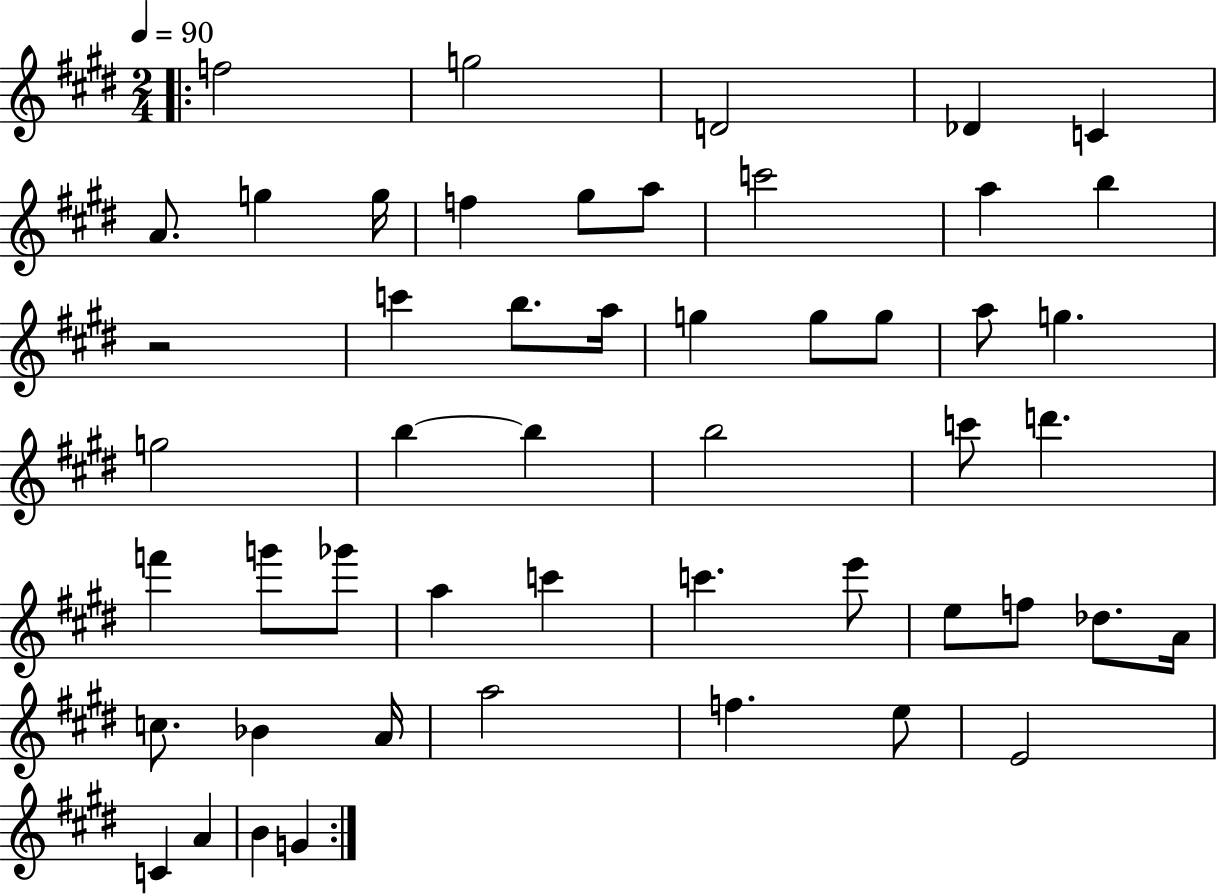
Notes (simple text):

F5/h G5/h D4/h Db4/q C4/q A4/e. G5/q G5/s F5/q G#5/e A5/e C6/h A5/q B5/q R/h C6/q B5/e. A5/s G5/q G5/e G5/e A5/e G5/q. G5/h B5/q B5/q B5/h C6/e D6/q. F6/q G6/e Gb6/e A5/q C6/q C6/q. E6/e E5/e F5/e Db5/e. A4/s C5/e. Bb4/q A4/s A5/h F5/q. E5/e E4/h C4/q A4/q B4/q G4/q